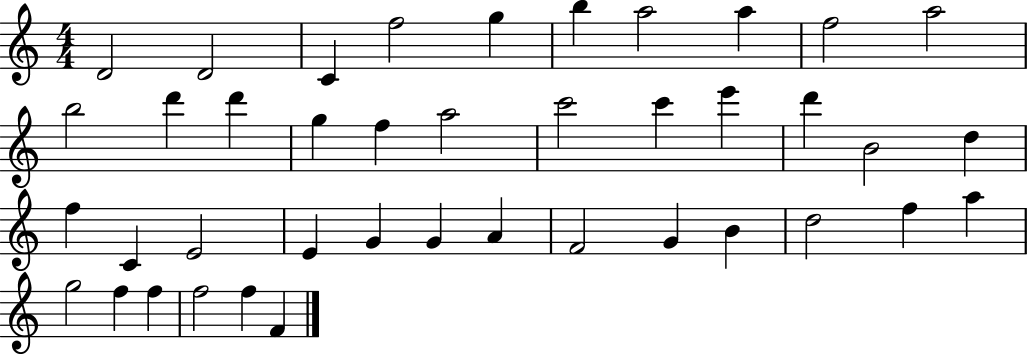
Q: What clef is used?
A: treble